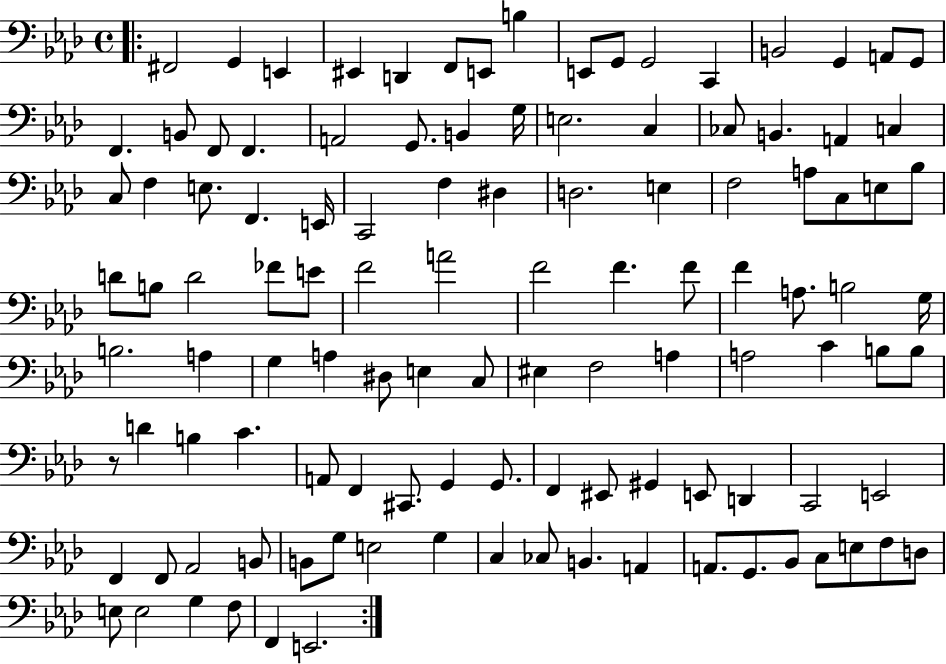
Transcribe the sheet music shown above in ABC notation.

X:1
T:
M:C
L:1/8
K:Ab clef=bass
|: ^F,,4 G,,2 =E,,2 | ^E,,2 =D,,2 F,, =E,, =B,2 | =E,, G,, G,,4 C,,2 | =B,,4 G,,2 =A,, G,, |
F,,3 =B,, F,, F,,3 | =A,,4 G,,3/2 =B,,2 G,/2 | =E,6 C,2 | _C, =B,,3 =A,,2 =C,2 |
C, F,2 =E,3/2 F,,3 =E,,/2 | C,,4 F,2 ^D,2 | =D,6 =E,2 | F,4 =A, C, =E, B, |
=D =B, =D4 _F =E | F4 =A4 | F4 F3 F | F2 =A,3/2 =B,4 G,/2 |
=B,6 =A,2 | G,2 =A,2 ^D, =E,2 C, | ^E,2 F,4 =A,2 | =A,4 C2 =B, =B, |
z =D2 =B,2 C3 | =A,, F,,2 ^C,,3/2 G,,2 G,,3/2 | F,,2 ^E,, ^G,,2 =E,, =D,,2 | C,,4 =E,,4 |
F,,2 F,, A,,4 =B,, | =B,, G, =E,4 G,2 | C,2 _C, =B,,3 =A,,2 | =A,,3/2 G,,3/2 B,, C, =E, F, =D, |
=E, =E,4 G,2 F, | F,,2 =E,,6 :|